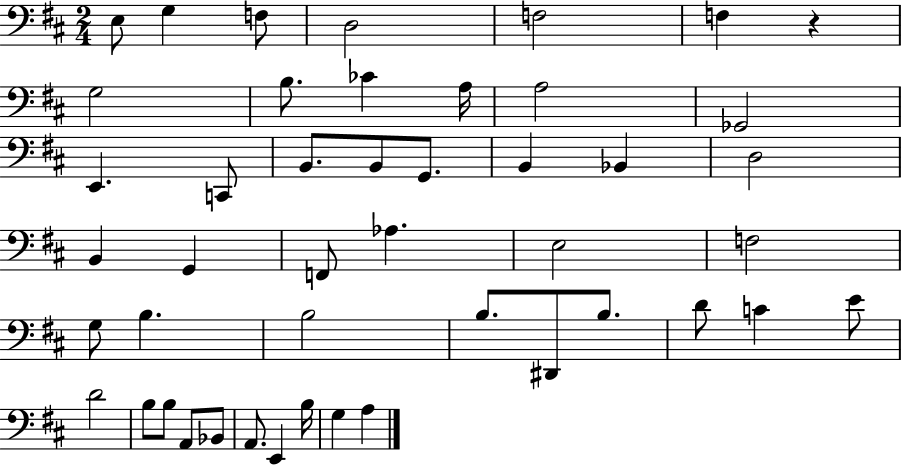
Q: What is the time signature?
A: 2/4